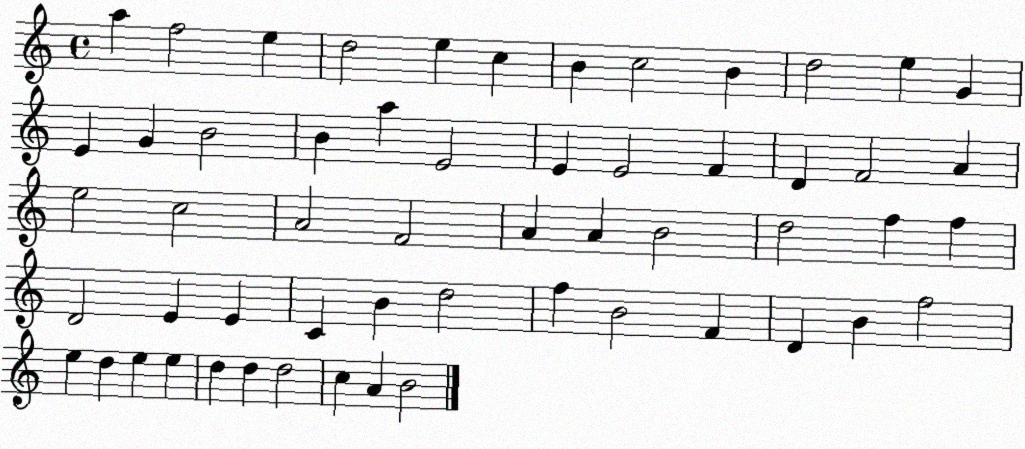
X:1
T:
M:C
L:1/8
K:C
a2 f4 e2 | d4 e2 c2 | B2 c4 B2 | d4 e2 G2 |
E2 G2 B4 | B2 a2 E4 | E2 E4 F2 | D2 F4 A2 |
e4 c4 | A4 F4 | A2 A2 B4 | d4 f2 f2 |
D4 E2 E2 | C2 B2 d4 | f2 B4 F2 | D2 B2 f4 |
e2 d2 e2 e2 | d2 d2 d4 | c2 A2 B4 |]